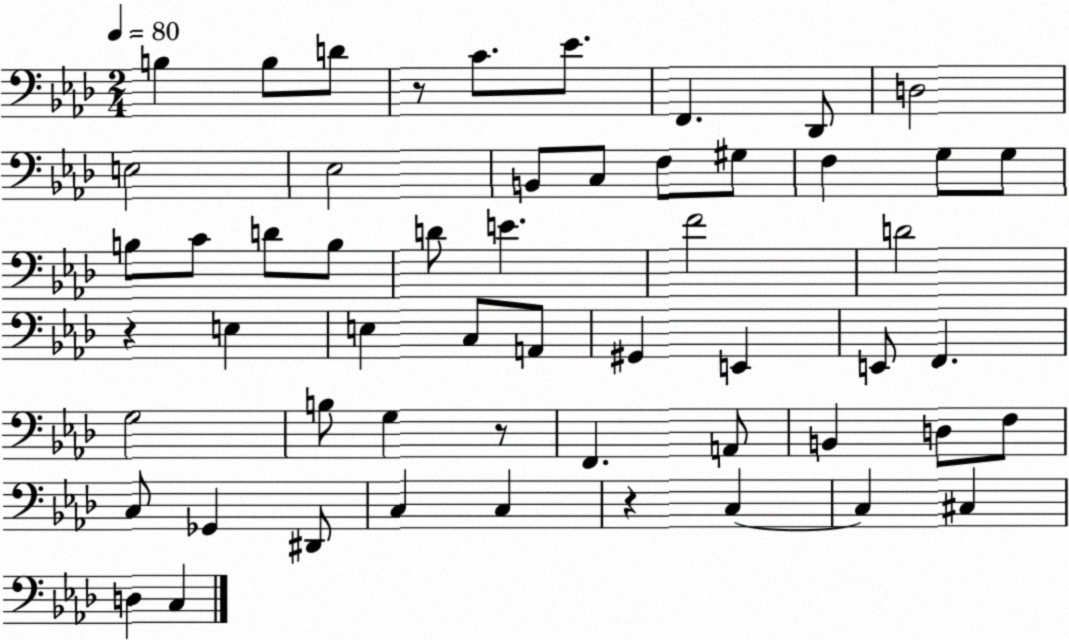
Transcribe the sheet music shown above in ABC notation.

X:1
T:
M:2/4
L:1/8
Q:1/4=80
K:Ab clef=bass
=B,2 =B, =D | z C3/2 E3/2 | F,,3 D,, | =D,4 |
=E,4 | E,4 | =B,, C, F, ^G, | F,2 G, G, |
=B, C =D =B, | =D =E3 | F4 | =D4 |
z2 =E,2 | =E,2 C, =A,, | ^G,,2 =E,,2 | =E,, F,,3 |
G,4 | =B, G,2 z | F,,3 =A,, | =B,,2 =D, F, |
C, _G,,2 ^D,, | C,2 C,2 | z2 C,2- | C,2 ^C,2 |
=D,2 C,2 |]